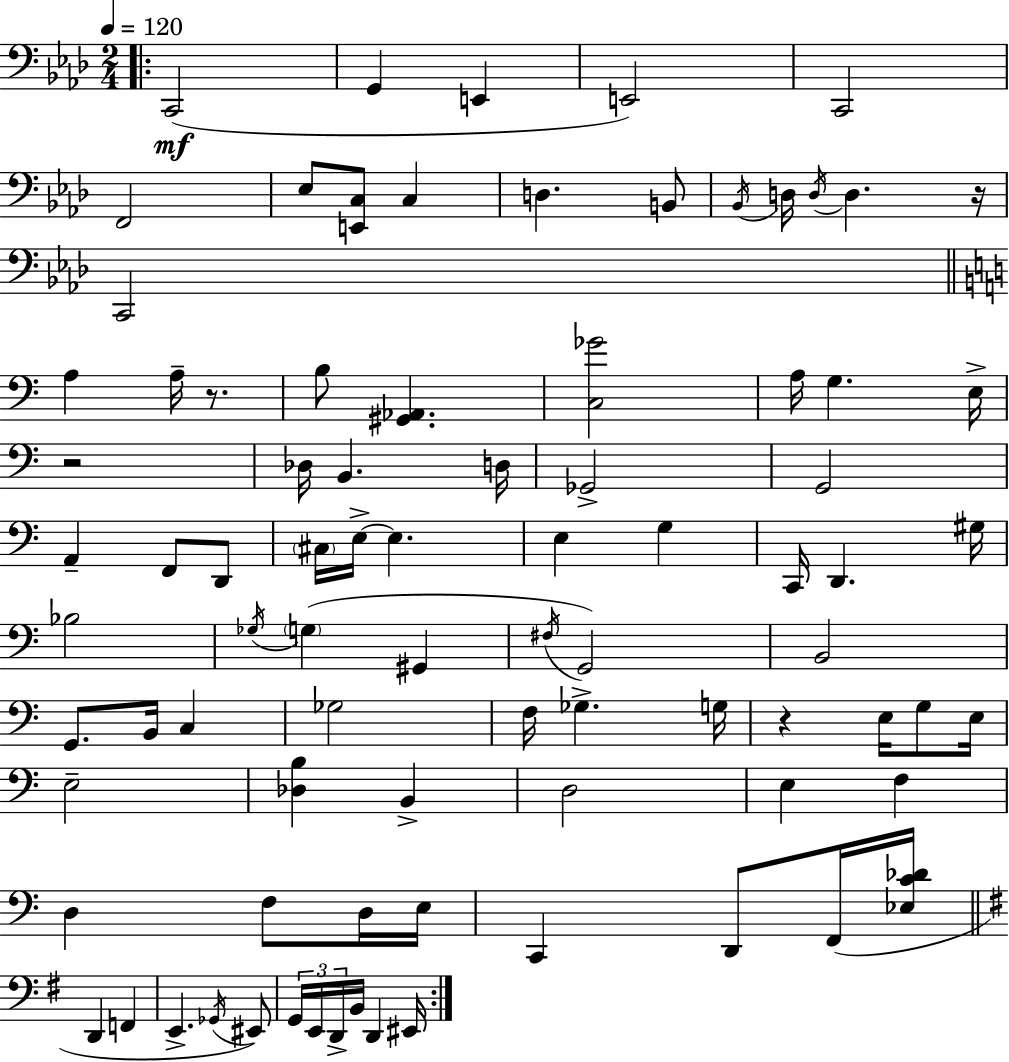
C2/h G2/q E2/q E2/h C2/h F2/h Eb3/e [E2,C3]/e C3/q D3/q. B2/e {Bb2/s} D3/s {D3/s} D3/q. R/s C2/h A3/q A3/s R/e. B3/e [G#2,Ab2]/q. [C3,Gb4]/h A3/s G3/q. E3/s R/h Db3/s B2/q. D3/s Gb2/h G2/h A2/q F2/e D2/e C#3/s E3/s E3/q. E3/q G3/q C2/s D2/q. G#3/s Bb3/h {Gb3/s} G3/q G#2/q {F#3/s} G2/h B2/h G2/e. B2/s C3/q Gb3/h F3/s Gb3/q. G3/s R/q E3/s G3/e E3/s E3/h [Db3,B3]/q B2/q D3/h E3/q F3/q D3/q F3/e D3/s E3/s C2/q D2/e F2/s [Eb3,C4,Db4]/s D2/q F2/q E2/q. {Gb2/s} E#2/e 3(G2/s E2/s D2/s) B2/s D2/q E#2/s